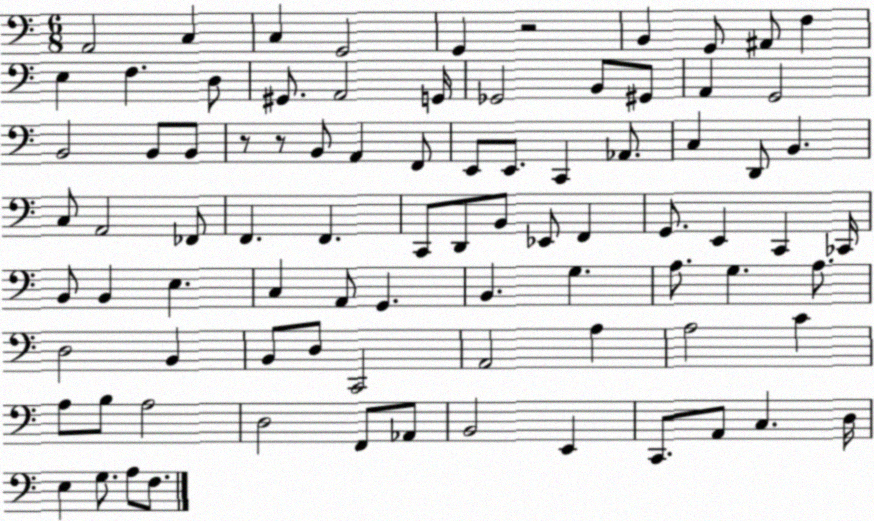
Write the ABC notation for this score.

X:1
T:
M:6/8
L:1/8
K:C clef=bass
A,,4 C,2 | C,2 G,,4 | G,,2 z4 | B,,2 G,, ^A,, F,2 |
E,2 F,3 D, | ^G,,3/2 A,,4 =G,,/2 | _G,,4 B,, ^G,, | A,,2 G,,4 |
B,,4 B,, B,, | z z B,, A,,2 F,, | E,, E,,3/2 C,,2 _A,,3/2 | C,2 D,, B,,3 |
C, A,,4 _F,, | F,,3 F,,3 | C,, D,, B,, _E,, F,,2 | G,,3/2 E,,2 C,,2 _C,,/2 |
B,, B,,2 E,3 | C,2 A,, G,,3 | B,,3 G,3 | A,3/2 G,3 A,3/2 |
D,4 B,,2 | B,, D, C,,4 | A,,4 A,2 | A,4 C2 |
A, B, A,4 | D,4 F,, _A,, | B,,4 E,,2 | C,,3/2 A,, C,3 D,/2 |
E,2 G,3/2 A, F,3/2 |]